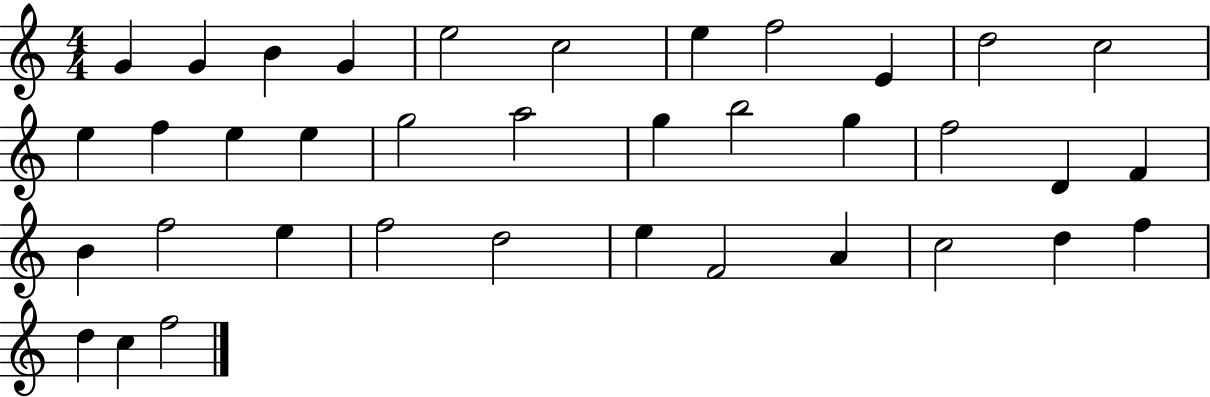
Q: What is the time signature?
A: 4/4